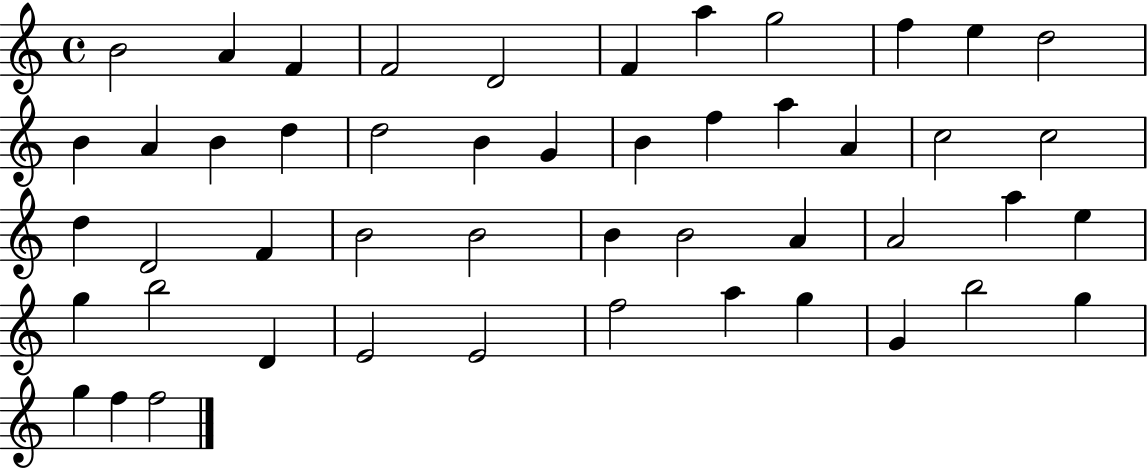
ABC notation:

X:1
T:
M:C
L:1/8
K:C
B4 A2 F2 | F4 D4 | F2 a2 g4 | f2 e2 d4 |
B2 A2 B2 d2 | d4 B2 G2 | B2 f2 a2 A2 | c4 c4 |
d2 D4 F2 | B4 B4 | B2 B4 A2 | A4 a2 e2 |
g2 b4 D2 | E4 E4 | f4 a2 g2 | G2 b4 g2 |
g2 f2 f4 |]